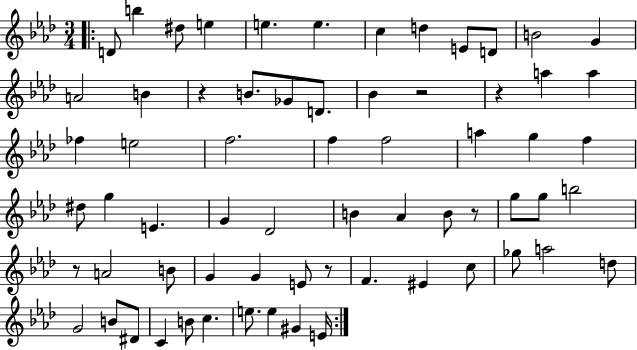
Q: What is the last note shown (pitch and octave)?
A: E4